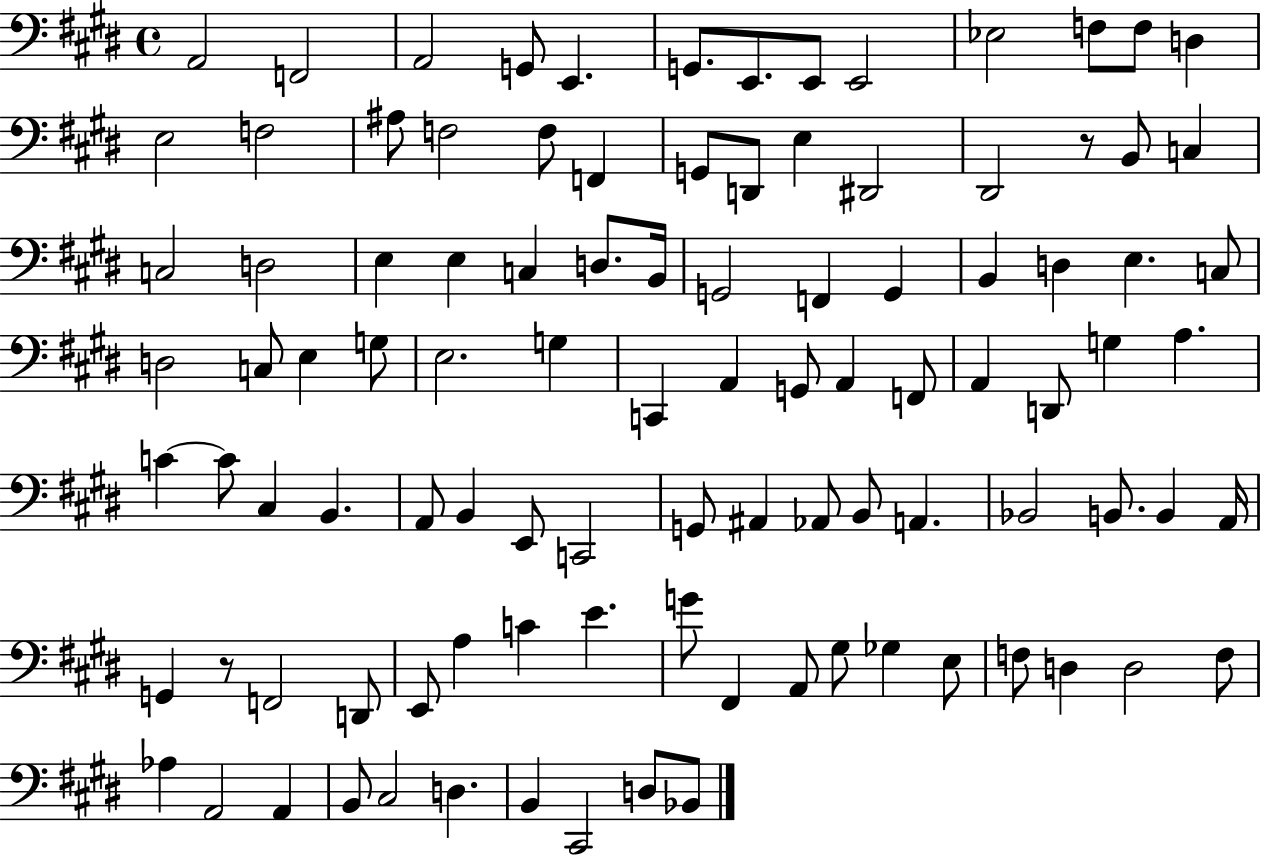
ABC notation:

X:1
T:
M:C
L:1/8
K:E clef=bass
A,,4 =F,,4 | A,,4 =G,, E,,3 | =G,,3/2 E,,3/2 E,, E,,4 | _E,4 =F, =F, =D,2 |
E,4 =F,4 | ^A, =F,4 =F, =F,,2 | =G,, =D,, E,2 ^D,,4 | D,,4 z B,, =C,2 |
=C,4 =D,4 | E,2 E,2 =C,2 =D,3/2 B,,/2 | =G,,4 =F,,2 =G,,2 | B,,2 =D,2 E,3 =C, |
=D,4 =C, E,2 =G, | E,6 =G,2 | =C,,2 A,,2 =G,, A,,2 =F,, | A,,2 =D,, =G,2 A,3 |
=C2- =C ^C,2 B,,3 | A,, B,,2 E,, =C,,4 | =G,, ^A,,2 _A,, B,, =A,,3 | _B,,4 =B,,3/2 =B,,2 A,,/2 |
=G,,2 z =F,,4 =D,, | E,, A,2 =C2 E3 | =G F,,2 A,, ^G, _G,2 E, | =F, =D,2 =D,4 =F, |
_A,2 =A,,4 =A,,2 | B,, C,4 =D,3 | B,,2 C,,4 =D, _B,, |]